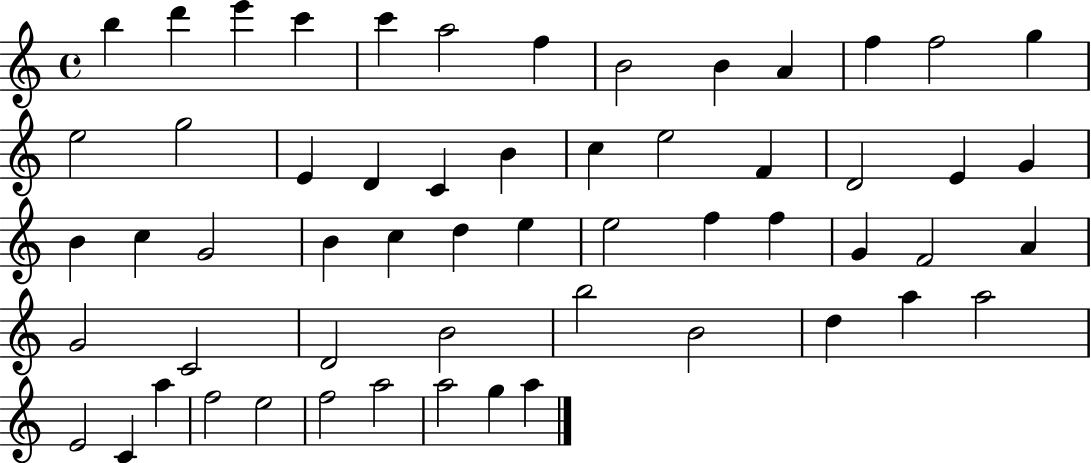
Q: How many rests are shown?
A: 0